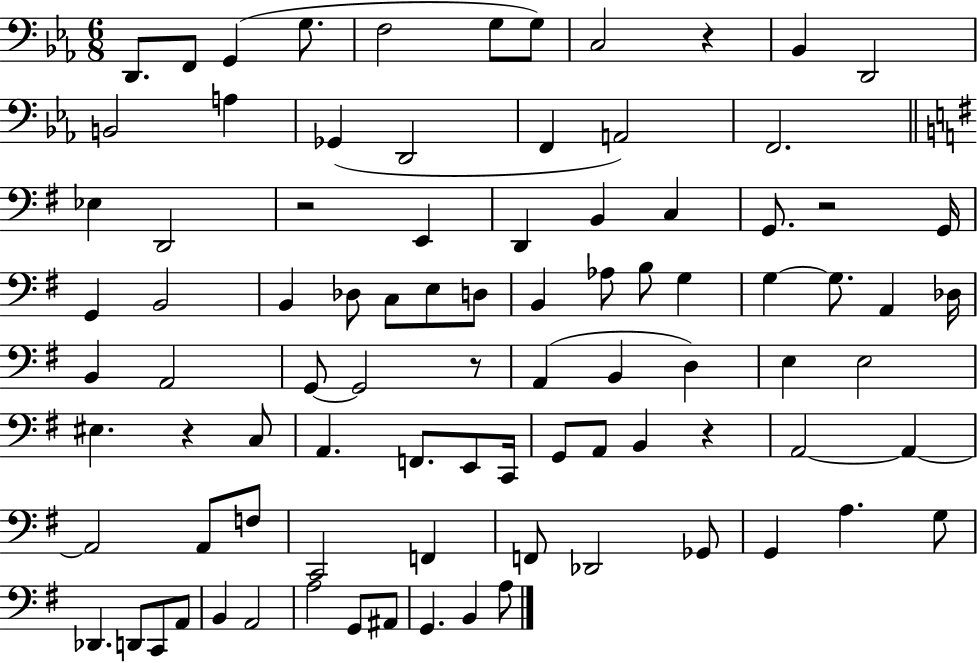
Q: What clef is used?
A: bass